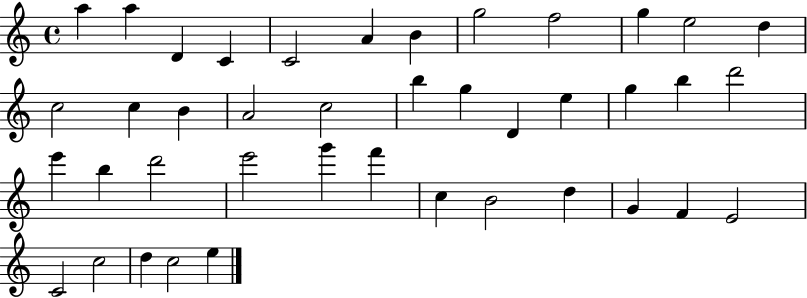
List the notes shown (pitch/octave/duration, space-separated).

A5/q A5/q D4/q C4/q C4/h A4/q B4/q G5/h F5/h G5/q E5/h D5/q C5/h C5/q B4/q A4/h C5/h B5/q G5/q D4/q E5/q G5/q B5/q D6/h E6/q B5/q D6/h E6/h G6/q F6/q C5/q B4/h D5/q G4/q F4/q E4/h C4/h C5/h D5/q C5/h E5/q